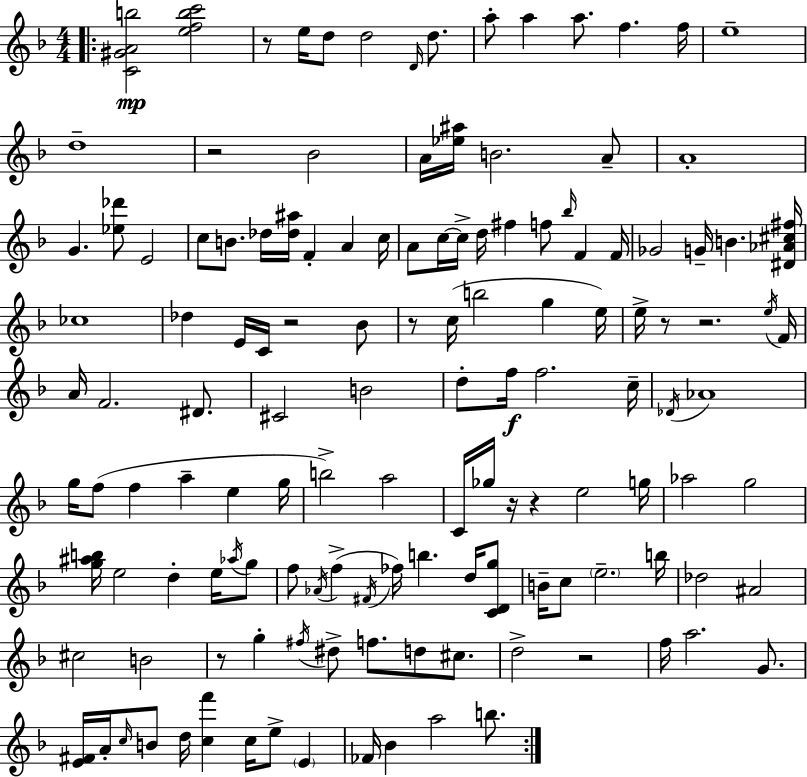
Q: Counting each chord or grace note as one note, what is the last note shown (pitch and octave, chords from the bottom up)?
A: B5